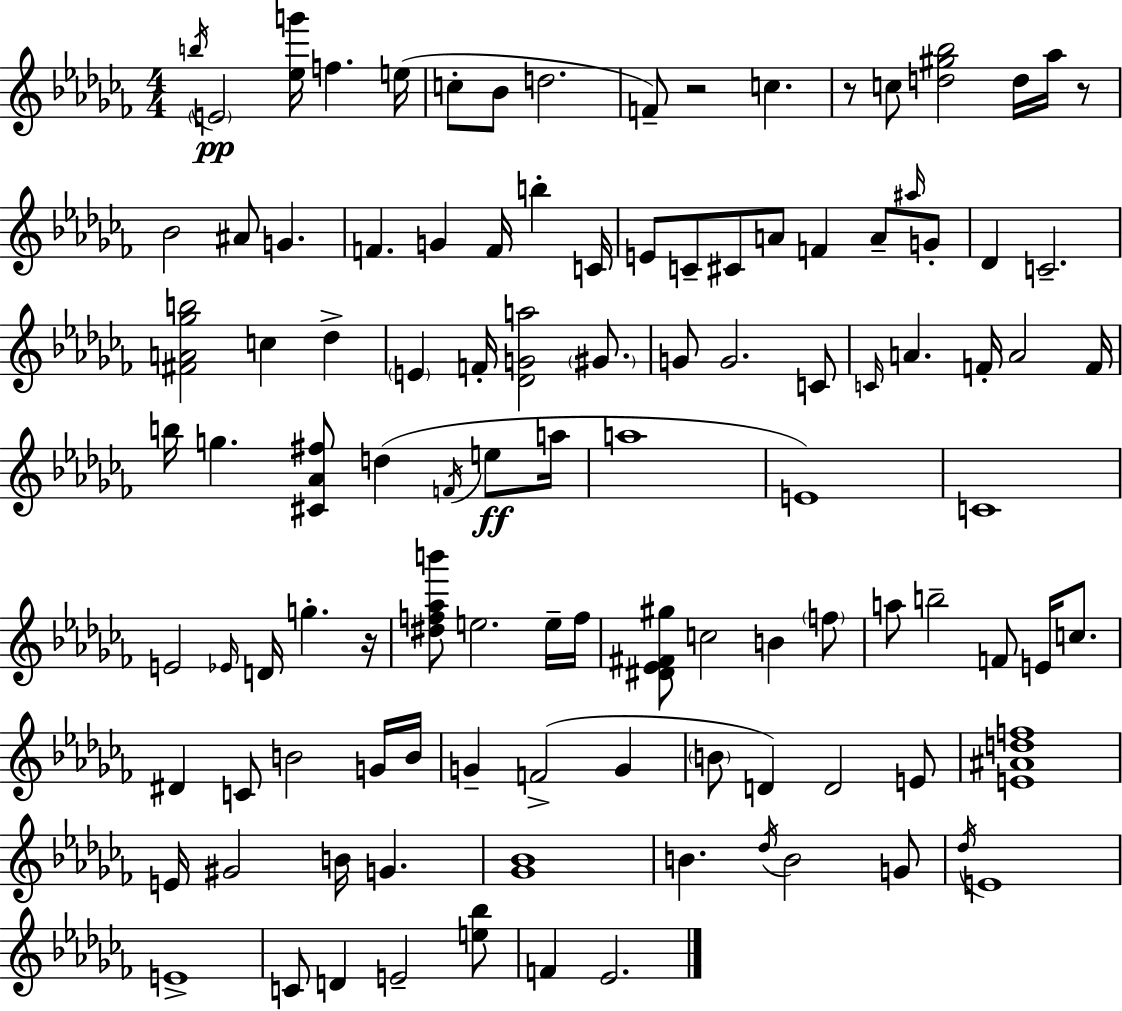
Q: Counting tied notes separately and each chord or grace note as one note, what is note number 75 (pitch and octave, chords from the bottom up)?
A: D#4